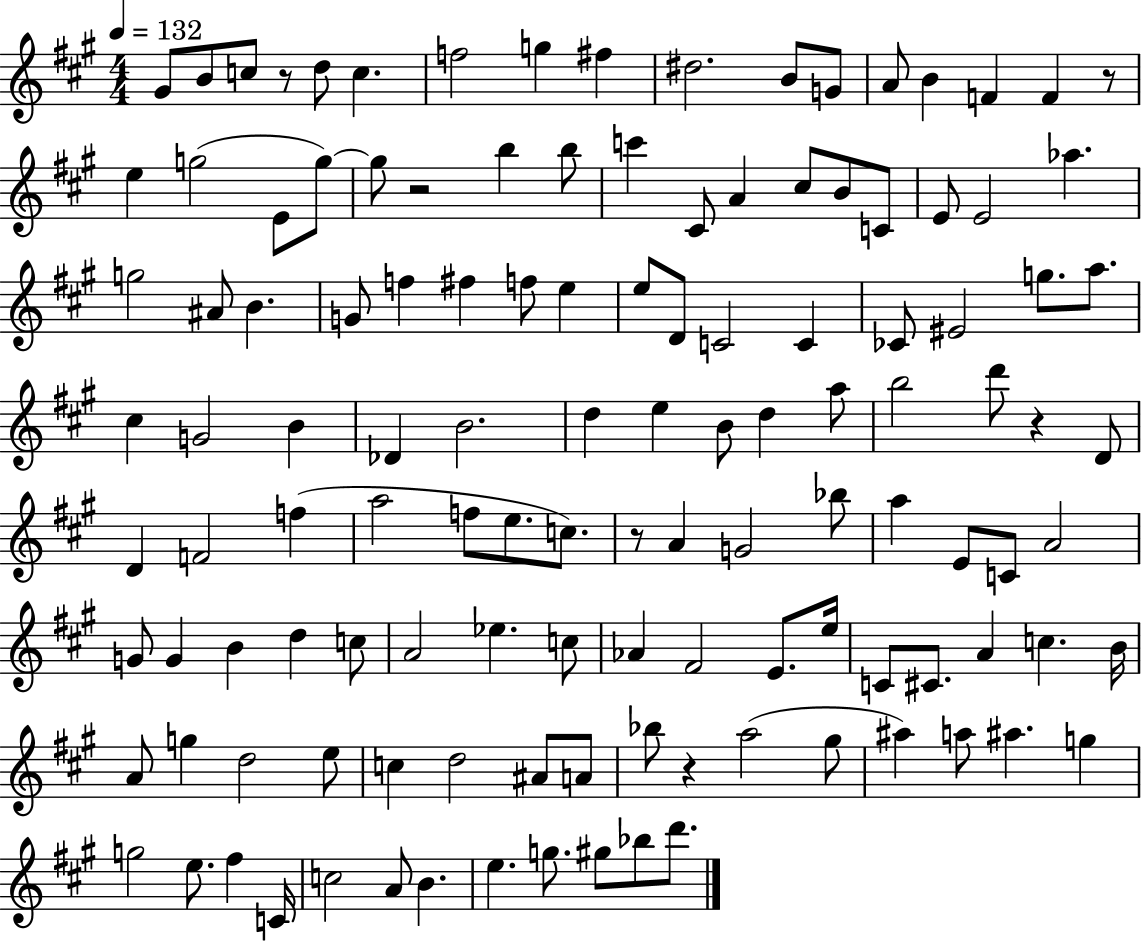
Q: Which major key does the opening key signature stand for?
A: A major